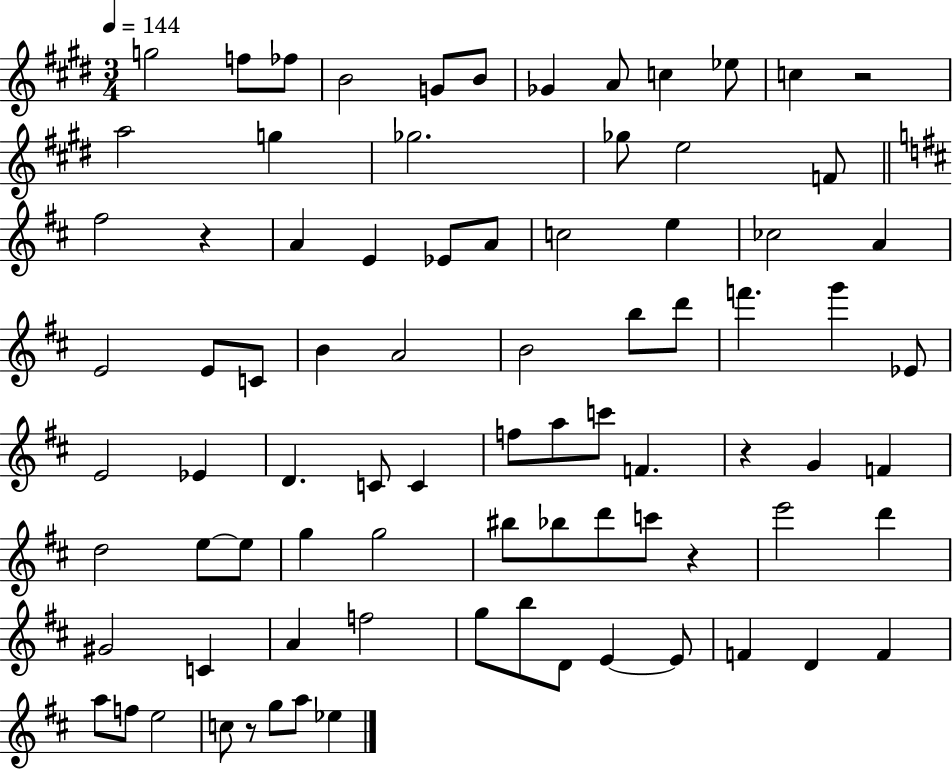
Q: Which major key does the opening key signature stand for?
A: E major